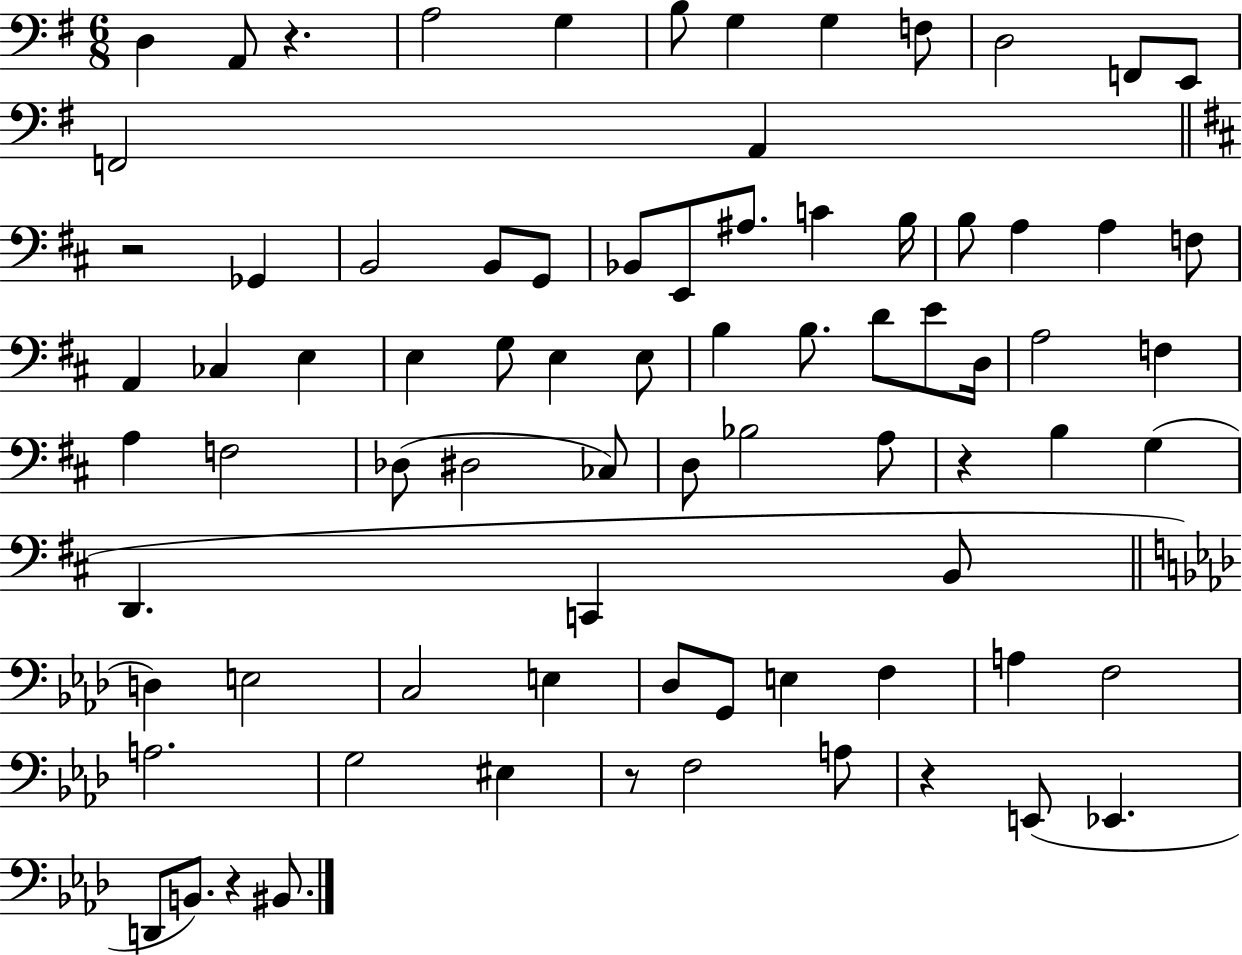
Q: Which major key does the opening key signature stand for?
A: G major